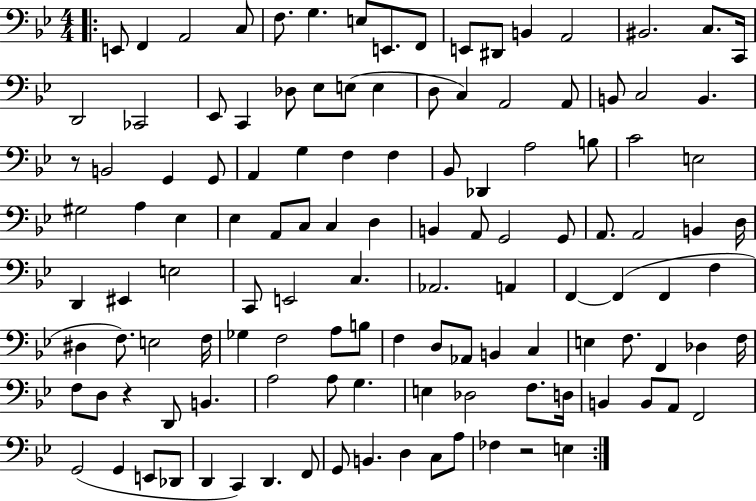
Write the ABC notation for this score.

X:1
T:
M:4/4
L:1/8
K:Bb clef=bass
|: =E,, F,,2 A,,4 C, | F,3/2 G,3 =E, =E,,3/2 F,, | =E,, ^D,, =B,,2 A,,4 | ^B,,6 C,3/2 C,,/2 |
D,,4 _C,,4 | E,, C,,2 _D, E, (=E, =E,2 | D, C,2) A,,4 A,, | =B,, C,4 =B,,3 |
z =B,,4 G,,2 G,, | A,,2 G,2 F,2 F,2 | B,, _D,,2 A,4 =B, | C4 =E,4 |
^G,4 A,2 E,2 | E,2 A,, C, C,2 D,2 | =B,,2 A,, G,,4 G,, | A,,3/2 A,,4 =B,,2 D,/2 |
D,,2 ^E,,2 =E,4 | C,, =E,,4 C,3 | _A,,6 =A,,2 | F,,2- (F,,2 F,,2 F,2 |
^D,2 F,3/2) =E,4 F,/2 | _G,2 F,4 A, =B, | F,2 D, _A,, =B,,2 C,2 | =E,2 F,3/2 F,,2 _D,2 F,/2 |
F, D, z2 D,, =B,,3 | A,4 A, G,3 | =E,2 _D,4 F,3/2 =D,/2 | =B,,2 =B,, A,, F,,4 |
(G,,4 G,,2 =E,, _D,, | D,,2 C,,2) D,,3 F,, | G,, =B,,3 D,2 C, A, | _F,2 z4 =E,2 :|